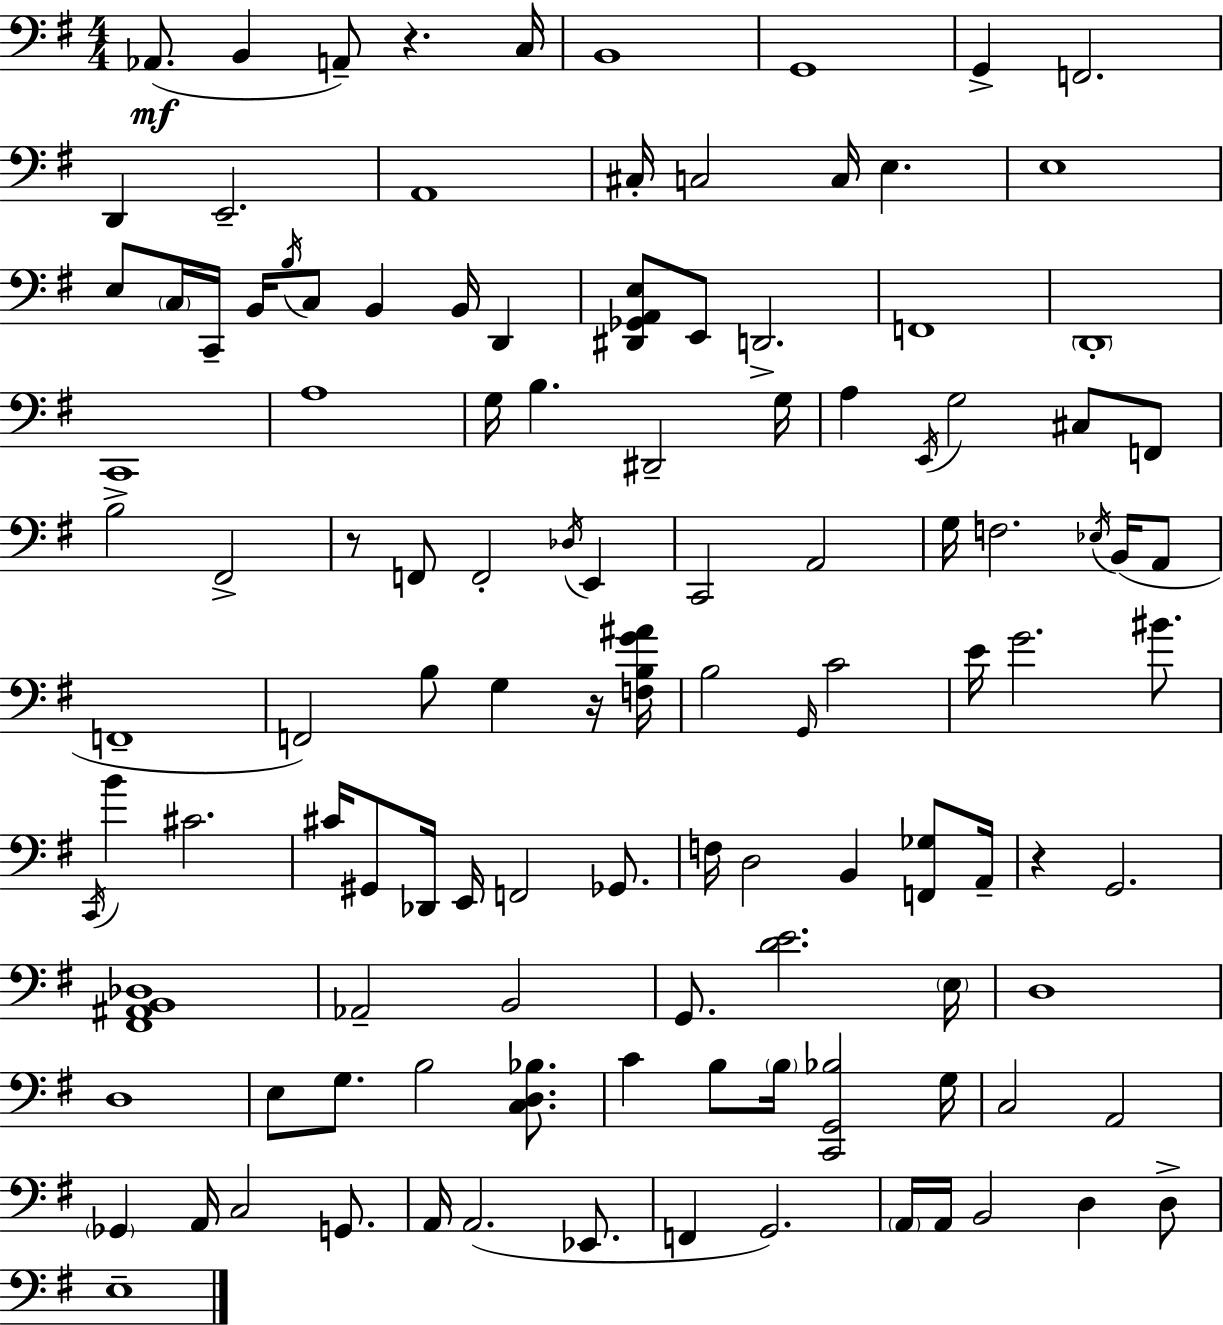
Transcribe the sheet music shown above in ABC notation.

X:1
T:
M:4/4
L:1/8
K:Em clef=bass
(!mf!_A,,3/2 B,,2 !tenuto!=A,,) z3 C,/2 | B,,8 | G,,8 | !accent!G,,2 =F,,6 |
D,,2 !tenuto!E,,6 | A,,8 | .^C,/2 =C,4 =C,/2 E,3 | E,8 |
E, C,/2 !tenuto!C,,/2 B,,/2 {/B,/2} C, B,,2 B,,/2 D,,2 | [^D,,_G,,A,,E,] E,, !accent!=D,,6 | =F,,8 | .D,,8 |
C,,8 | A,8 | G,/2 B,3 !tenuto!^D,,4 G,/2 | A,2 {/E,,/2} G,4 ^C, =F,, |
!accent!B,4 !accent!F,,4 | z =F,, .=F,,4 {/_D,/2} E,,2 | C,,4 A,,4 | G,/2 =F,6 {/_E,/2} (B,,/2 A,, |
!tenuto!=F,,8 | =F,,4) B, G,2 z/2 [=F,B,G^A]/2 | B,4 {G,,/2} C4 | E/2 G6 ^B3/2 |
{/C,,/2} B2 ^C6 | ^C/2 ^G,, _D,,/2 E,,/2 =F,,4 _G,,3/2 | =F,/2 D,4 B,,2 [=F,,_G,] !tenuto!A,,/2 | z2 G,,6 |
[F,,^A,,B,,_D,]8 | !tenuto!_A,,4 B,,4 | G,,3/2 [DE]6 E,/2 | D,8 |
D,8 | E, G,3/2 B,4 [C,D,_B,]3/2 | C2 B, B,/2 [C,,G,,_B,]4 G,/2 | C,4 A,,4 |
_G,,2 A,,/2 C,4 =G,,3/2 | A,,/2 (A,,6 _E,,3/2 | =F,,2 G,,6) | A,,/2 A,,/2 B,,4 D,2 !accent!D, |
!tenuto!E,8 |]